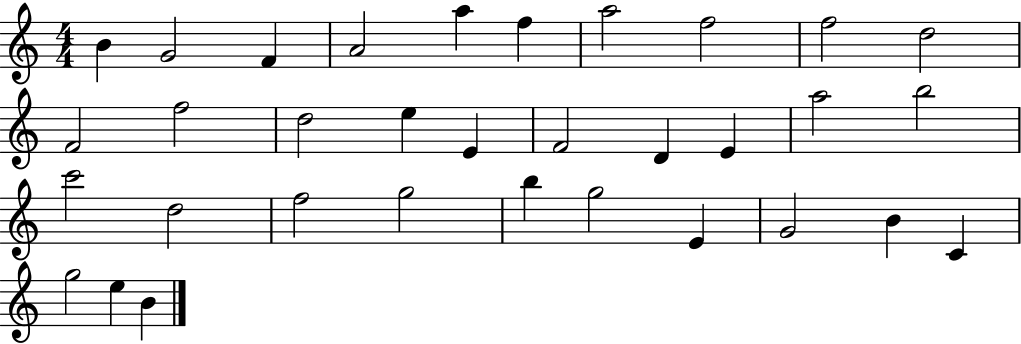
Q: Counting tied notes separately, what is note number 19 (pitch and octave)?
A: A5